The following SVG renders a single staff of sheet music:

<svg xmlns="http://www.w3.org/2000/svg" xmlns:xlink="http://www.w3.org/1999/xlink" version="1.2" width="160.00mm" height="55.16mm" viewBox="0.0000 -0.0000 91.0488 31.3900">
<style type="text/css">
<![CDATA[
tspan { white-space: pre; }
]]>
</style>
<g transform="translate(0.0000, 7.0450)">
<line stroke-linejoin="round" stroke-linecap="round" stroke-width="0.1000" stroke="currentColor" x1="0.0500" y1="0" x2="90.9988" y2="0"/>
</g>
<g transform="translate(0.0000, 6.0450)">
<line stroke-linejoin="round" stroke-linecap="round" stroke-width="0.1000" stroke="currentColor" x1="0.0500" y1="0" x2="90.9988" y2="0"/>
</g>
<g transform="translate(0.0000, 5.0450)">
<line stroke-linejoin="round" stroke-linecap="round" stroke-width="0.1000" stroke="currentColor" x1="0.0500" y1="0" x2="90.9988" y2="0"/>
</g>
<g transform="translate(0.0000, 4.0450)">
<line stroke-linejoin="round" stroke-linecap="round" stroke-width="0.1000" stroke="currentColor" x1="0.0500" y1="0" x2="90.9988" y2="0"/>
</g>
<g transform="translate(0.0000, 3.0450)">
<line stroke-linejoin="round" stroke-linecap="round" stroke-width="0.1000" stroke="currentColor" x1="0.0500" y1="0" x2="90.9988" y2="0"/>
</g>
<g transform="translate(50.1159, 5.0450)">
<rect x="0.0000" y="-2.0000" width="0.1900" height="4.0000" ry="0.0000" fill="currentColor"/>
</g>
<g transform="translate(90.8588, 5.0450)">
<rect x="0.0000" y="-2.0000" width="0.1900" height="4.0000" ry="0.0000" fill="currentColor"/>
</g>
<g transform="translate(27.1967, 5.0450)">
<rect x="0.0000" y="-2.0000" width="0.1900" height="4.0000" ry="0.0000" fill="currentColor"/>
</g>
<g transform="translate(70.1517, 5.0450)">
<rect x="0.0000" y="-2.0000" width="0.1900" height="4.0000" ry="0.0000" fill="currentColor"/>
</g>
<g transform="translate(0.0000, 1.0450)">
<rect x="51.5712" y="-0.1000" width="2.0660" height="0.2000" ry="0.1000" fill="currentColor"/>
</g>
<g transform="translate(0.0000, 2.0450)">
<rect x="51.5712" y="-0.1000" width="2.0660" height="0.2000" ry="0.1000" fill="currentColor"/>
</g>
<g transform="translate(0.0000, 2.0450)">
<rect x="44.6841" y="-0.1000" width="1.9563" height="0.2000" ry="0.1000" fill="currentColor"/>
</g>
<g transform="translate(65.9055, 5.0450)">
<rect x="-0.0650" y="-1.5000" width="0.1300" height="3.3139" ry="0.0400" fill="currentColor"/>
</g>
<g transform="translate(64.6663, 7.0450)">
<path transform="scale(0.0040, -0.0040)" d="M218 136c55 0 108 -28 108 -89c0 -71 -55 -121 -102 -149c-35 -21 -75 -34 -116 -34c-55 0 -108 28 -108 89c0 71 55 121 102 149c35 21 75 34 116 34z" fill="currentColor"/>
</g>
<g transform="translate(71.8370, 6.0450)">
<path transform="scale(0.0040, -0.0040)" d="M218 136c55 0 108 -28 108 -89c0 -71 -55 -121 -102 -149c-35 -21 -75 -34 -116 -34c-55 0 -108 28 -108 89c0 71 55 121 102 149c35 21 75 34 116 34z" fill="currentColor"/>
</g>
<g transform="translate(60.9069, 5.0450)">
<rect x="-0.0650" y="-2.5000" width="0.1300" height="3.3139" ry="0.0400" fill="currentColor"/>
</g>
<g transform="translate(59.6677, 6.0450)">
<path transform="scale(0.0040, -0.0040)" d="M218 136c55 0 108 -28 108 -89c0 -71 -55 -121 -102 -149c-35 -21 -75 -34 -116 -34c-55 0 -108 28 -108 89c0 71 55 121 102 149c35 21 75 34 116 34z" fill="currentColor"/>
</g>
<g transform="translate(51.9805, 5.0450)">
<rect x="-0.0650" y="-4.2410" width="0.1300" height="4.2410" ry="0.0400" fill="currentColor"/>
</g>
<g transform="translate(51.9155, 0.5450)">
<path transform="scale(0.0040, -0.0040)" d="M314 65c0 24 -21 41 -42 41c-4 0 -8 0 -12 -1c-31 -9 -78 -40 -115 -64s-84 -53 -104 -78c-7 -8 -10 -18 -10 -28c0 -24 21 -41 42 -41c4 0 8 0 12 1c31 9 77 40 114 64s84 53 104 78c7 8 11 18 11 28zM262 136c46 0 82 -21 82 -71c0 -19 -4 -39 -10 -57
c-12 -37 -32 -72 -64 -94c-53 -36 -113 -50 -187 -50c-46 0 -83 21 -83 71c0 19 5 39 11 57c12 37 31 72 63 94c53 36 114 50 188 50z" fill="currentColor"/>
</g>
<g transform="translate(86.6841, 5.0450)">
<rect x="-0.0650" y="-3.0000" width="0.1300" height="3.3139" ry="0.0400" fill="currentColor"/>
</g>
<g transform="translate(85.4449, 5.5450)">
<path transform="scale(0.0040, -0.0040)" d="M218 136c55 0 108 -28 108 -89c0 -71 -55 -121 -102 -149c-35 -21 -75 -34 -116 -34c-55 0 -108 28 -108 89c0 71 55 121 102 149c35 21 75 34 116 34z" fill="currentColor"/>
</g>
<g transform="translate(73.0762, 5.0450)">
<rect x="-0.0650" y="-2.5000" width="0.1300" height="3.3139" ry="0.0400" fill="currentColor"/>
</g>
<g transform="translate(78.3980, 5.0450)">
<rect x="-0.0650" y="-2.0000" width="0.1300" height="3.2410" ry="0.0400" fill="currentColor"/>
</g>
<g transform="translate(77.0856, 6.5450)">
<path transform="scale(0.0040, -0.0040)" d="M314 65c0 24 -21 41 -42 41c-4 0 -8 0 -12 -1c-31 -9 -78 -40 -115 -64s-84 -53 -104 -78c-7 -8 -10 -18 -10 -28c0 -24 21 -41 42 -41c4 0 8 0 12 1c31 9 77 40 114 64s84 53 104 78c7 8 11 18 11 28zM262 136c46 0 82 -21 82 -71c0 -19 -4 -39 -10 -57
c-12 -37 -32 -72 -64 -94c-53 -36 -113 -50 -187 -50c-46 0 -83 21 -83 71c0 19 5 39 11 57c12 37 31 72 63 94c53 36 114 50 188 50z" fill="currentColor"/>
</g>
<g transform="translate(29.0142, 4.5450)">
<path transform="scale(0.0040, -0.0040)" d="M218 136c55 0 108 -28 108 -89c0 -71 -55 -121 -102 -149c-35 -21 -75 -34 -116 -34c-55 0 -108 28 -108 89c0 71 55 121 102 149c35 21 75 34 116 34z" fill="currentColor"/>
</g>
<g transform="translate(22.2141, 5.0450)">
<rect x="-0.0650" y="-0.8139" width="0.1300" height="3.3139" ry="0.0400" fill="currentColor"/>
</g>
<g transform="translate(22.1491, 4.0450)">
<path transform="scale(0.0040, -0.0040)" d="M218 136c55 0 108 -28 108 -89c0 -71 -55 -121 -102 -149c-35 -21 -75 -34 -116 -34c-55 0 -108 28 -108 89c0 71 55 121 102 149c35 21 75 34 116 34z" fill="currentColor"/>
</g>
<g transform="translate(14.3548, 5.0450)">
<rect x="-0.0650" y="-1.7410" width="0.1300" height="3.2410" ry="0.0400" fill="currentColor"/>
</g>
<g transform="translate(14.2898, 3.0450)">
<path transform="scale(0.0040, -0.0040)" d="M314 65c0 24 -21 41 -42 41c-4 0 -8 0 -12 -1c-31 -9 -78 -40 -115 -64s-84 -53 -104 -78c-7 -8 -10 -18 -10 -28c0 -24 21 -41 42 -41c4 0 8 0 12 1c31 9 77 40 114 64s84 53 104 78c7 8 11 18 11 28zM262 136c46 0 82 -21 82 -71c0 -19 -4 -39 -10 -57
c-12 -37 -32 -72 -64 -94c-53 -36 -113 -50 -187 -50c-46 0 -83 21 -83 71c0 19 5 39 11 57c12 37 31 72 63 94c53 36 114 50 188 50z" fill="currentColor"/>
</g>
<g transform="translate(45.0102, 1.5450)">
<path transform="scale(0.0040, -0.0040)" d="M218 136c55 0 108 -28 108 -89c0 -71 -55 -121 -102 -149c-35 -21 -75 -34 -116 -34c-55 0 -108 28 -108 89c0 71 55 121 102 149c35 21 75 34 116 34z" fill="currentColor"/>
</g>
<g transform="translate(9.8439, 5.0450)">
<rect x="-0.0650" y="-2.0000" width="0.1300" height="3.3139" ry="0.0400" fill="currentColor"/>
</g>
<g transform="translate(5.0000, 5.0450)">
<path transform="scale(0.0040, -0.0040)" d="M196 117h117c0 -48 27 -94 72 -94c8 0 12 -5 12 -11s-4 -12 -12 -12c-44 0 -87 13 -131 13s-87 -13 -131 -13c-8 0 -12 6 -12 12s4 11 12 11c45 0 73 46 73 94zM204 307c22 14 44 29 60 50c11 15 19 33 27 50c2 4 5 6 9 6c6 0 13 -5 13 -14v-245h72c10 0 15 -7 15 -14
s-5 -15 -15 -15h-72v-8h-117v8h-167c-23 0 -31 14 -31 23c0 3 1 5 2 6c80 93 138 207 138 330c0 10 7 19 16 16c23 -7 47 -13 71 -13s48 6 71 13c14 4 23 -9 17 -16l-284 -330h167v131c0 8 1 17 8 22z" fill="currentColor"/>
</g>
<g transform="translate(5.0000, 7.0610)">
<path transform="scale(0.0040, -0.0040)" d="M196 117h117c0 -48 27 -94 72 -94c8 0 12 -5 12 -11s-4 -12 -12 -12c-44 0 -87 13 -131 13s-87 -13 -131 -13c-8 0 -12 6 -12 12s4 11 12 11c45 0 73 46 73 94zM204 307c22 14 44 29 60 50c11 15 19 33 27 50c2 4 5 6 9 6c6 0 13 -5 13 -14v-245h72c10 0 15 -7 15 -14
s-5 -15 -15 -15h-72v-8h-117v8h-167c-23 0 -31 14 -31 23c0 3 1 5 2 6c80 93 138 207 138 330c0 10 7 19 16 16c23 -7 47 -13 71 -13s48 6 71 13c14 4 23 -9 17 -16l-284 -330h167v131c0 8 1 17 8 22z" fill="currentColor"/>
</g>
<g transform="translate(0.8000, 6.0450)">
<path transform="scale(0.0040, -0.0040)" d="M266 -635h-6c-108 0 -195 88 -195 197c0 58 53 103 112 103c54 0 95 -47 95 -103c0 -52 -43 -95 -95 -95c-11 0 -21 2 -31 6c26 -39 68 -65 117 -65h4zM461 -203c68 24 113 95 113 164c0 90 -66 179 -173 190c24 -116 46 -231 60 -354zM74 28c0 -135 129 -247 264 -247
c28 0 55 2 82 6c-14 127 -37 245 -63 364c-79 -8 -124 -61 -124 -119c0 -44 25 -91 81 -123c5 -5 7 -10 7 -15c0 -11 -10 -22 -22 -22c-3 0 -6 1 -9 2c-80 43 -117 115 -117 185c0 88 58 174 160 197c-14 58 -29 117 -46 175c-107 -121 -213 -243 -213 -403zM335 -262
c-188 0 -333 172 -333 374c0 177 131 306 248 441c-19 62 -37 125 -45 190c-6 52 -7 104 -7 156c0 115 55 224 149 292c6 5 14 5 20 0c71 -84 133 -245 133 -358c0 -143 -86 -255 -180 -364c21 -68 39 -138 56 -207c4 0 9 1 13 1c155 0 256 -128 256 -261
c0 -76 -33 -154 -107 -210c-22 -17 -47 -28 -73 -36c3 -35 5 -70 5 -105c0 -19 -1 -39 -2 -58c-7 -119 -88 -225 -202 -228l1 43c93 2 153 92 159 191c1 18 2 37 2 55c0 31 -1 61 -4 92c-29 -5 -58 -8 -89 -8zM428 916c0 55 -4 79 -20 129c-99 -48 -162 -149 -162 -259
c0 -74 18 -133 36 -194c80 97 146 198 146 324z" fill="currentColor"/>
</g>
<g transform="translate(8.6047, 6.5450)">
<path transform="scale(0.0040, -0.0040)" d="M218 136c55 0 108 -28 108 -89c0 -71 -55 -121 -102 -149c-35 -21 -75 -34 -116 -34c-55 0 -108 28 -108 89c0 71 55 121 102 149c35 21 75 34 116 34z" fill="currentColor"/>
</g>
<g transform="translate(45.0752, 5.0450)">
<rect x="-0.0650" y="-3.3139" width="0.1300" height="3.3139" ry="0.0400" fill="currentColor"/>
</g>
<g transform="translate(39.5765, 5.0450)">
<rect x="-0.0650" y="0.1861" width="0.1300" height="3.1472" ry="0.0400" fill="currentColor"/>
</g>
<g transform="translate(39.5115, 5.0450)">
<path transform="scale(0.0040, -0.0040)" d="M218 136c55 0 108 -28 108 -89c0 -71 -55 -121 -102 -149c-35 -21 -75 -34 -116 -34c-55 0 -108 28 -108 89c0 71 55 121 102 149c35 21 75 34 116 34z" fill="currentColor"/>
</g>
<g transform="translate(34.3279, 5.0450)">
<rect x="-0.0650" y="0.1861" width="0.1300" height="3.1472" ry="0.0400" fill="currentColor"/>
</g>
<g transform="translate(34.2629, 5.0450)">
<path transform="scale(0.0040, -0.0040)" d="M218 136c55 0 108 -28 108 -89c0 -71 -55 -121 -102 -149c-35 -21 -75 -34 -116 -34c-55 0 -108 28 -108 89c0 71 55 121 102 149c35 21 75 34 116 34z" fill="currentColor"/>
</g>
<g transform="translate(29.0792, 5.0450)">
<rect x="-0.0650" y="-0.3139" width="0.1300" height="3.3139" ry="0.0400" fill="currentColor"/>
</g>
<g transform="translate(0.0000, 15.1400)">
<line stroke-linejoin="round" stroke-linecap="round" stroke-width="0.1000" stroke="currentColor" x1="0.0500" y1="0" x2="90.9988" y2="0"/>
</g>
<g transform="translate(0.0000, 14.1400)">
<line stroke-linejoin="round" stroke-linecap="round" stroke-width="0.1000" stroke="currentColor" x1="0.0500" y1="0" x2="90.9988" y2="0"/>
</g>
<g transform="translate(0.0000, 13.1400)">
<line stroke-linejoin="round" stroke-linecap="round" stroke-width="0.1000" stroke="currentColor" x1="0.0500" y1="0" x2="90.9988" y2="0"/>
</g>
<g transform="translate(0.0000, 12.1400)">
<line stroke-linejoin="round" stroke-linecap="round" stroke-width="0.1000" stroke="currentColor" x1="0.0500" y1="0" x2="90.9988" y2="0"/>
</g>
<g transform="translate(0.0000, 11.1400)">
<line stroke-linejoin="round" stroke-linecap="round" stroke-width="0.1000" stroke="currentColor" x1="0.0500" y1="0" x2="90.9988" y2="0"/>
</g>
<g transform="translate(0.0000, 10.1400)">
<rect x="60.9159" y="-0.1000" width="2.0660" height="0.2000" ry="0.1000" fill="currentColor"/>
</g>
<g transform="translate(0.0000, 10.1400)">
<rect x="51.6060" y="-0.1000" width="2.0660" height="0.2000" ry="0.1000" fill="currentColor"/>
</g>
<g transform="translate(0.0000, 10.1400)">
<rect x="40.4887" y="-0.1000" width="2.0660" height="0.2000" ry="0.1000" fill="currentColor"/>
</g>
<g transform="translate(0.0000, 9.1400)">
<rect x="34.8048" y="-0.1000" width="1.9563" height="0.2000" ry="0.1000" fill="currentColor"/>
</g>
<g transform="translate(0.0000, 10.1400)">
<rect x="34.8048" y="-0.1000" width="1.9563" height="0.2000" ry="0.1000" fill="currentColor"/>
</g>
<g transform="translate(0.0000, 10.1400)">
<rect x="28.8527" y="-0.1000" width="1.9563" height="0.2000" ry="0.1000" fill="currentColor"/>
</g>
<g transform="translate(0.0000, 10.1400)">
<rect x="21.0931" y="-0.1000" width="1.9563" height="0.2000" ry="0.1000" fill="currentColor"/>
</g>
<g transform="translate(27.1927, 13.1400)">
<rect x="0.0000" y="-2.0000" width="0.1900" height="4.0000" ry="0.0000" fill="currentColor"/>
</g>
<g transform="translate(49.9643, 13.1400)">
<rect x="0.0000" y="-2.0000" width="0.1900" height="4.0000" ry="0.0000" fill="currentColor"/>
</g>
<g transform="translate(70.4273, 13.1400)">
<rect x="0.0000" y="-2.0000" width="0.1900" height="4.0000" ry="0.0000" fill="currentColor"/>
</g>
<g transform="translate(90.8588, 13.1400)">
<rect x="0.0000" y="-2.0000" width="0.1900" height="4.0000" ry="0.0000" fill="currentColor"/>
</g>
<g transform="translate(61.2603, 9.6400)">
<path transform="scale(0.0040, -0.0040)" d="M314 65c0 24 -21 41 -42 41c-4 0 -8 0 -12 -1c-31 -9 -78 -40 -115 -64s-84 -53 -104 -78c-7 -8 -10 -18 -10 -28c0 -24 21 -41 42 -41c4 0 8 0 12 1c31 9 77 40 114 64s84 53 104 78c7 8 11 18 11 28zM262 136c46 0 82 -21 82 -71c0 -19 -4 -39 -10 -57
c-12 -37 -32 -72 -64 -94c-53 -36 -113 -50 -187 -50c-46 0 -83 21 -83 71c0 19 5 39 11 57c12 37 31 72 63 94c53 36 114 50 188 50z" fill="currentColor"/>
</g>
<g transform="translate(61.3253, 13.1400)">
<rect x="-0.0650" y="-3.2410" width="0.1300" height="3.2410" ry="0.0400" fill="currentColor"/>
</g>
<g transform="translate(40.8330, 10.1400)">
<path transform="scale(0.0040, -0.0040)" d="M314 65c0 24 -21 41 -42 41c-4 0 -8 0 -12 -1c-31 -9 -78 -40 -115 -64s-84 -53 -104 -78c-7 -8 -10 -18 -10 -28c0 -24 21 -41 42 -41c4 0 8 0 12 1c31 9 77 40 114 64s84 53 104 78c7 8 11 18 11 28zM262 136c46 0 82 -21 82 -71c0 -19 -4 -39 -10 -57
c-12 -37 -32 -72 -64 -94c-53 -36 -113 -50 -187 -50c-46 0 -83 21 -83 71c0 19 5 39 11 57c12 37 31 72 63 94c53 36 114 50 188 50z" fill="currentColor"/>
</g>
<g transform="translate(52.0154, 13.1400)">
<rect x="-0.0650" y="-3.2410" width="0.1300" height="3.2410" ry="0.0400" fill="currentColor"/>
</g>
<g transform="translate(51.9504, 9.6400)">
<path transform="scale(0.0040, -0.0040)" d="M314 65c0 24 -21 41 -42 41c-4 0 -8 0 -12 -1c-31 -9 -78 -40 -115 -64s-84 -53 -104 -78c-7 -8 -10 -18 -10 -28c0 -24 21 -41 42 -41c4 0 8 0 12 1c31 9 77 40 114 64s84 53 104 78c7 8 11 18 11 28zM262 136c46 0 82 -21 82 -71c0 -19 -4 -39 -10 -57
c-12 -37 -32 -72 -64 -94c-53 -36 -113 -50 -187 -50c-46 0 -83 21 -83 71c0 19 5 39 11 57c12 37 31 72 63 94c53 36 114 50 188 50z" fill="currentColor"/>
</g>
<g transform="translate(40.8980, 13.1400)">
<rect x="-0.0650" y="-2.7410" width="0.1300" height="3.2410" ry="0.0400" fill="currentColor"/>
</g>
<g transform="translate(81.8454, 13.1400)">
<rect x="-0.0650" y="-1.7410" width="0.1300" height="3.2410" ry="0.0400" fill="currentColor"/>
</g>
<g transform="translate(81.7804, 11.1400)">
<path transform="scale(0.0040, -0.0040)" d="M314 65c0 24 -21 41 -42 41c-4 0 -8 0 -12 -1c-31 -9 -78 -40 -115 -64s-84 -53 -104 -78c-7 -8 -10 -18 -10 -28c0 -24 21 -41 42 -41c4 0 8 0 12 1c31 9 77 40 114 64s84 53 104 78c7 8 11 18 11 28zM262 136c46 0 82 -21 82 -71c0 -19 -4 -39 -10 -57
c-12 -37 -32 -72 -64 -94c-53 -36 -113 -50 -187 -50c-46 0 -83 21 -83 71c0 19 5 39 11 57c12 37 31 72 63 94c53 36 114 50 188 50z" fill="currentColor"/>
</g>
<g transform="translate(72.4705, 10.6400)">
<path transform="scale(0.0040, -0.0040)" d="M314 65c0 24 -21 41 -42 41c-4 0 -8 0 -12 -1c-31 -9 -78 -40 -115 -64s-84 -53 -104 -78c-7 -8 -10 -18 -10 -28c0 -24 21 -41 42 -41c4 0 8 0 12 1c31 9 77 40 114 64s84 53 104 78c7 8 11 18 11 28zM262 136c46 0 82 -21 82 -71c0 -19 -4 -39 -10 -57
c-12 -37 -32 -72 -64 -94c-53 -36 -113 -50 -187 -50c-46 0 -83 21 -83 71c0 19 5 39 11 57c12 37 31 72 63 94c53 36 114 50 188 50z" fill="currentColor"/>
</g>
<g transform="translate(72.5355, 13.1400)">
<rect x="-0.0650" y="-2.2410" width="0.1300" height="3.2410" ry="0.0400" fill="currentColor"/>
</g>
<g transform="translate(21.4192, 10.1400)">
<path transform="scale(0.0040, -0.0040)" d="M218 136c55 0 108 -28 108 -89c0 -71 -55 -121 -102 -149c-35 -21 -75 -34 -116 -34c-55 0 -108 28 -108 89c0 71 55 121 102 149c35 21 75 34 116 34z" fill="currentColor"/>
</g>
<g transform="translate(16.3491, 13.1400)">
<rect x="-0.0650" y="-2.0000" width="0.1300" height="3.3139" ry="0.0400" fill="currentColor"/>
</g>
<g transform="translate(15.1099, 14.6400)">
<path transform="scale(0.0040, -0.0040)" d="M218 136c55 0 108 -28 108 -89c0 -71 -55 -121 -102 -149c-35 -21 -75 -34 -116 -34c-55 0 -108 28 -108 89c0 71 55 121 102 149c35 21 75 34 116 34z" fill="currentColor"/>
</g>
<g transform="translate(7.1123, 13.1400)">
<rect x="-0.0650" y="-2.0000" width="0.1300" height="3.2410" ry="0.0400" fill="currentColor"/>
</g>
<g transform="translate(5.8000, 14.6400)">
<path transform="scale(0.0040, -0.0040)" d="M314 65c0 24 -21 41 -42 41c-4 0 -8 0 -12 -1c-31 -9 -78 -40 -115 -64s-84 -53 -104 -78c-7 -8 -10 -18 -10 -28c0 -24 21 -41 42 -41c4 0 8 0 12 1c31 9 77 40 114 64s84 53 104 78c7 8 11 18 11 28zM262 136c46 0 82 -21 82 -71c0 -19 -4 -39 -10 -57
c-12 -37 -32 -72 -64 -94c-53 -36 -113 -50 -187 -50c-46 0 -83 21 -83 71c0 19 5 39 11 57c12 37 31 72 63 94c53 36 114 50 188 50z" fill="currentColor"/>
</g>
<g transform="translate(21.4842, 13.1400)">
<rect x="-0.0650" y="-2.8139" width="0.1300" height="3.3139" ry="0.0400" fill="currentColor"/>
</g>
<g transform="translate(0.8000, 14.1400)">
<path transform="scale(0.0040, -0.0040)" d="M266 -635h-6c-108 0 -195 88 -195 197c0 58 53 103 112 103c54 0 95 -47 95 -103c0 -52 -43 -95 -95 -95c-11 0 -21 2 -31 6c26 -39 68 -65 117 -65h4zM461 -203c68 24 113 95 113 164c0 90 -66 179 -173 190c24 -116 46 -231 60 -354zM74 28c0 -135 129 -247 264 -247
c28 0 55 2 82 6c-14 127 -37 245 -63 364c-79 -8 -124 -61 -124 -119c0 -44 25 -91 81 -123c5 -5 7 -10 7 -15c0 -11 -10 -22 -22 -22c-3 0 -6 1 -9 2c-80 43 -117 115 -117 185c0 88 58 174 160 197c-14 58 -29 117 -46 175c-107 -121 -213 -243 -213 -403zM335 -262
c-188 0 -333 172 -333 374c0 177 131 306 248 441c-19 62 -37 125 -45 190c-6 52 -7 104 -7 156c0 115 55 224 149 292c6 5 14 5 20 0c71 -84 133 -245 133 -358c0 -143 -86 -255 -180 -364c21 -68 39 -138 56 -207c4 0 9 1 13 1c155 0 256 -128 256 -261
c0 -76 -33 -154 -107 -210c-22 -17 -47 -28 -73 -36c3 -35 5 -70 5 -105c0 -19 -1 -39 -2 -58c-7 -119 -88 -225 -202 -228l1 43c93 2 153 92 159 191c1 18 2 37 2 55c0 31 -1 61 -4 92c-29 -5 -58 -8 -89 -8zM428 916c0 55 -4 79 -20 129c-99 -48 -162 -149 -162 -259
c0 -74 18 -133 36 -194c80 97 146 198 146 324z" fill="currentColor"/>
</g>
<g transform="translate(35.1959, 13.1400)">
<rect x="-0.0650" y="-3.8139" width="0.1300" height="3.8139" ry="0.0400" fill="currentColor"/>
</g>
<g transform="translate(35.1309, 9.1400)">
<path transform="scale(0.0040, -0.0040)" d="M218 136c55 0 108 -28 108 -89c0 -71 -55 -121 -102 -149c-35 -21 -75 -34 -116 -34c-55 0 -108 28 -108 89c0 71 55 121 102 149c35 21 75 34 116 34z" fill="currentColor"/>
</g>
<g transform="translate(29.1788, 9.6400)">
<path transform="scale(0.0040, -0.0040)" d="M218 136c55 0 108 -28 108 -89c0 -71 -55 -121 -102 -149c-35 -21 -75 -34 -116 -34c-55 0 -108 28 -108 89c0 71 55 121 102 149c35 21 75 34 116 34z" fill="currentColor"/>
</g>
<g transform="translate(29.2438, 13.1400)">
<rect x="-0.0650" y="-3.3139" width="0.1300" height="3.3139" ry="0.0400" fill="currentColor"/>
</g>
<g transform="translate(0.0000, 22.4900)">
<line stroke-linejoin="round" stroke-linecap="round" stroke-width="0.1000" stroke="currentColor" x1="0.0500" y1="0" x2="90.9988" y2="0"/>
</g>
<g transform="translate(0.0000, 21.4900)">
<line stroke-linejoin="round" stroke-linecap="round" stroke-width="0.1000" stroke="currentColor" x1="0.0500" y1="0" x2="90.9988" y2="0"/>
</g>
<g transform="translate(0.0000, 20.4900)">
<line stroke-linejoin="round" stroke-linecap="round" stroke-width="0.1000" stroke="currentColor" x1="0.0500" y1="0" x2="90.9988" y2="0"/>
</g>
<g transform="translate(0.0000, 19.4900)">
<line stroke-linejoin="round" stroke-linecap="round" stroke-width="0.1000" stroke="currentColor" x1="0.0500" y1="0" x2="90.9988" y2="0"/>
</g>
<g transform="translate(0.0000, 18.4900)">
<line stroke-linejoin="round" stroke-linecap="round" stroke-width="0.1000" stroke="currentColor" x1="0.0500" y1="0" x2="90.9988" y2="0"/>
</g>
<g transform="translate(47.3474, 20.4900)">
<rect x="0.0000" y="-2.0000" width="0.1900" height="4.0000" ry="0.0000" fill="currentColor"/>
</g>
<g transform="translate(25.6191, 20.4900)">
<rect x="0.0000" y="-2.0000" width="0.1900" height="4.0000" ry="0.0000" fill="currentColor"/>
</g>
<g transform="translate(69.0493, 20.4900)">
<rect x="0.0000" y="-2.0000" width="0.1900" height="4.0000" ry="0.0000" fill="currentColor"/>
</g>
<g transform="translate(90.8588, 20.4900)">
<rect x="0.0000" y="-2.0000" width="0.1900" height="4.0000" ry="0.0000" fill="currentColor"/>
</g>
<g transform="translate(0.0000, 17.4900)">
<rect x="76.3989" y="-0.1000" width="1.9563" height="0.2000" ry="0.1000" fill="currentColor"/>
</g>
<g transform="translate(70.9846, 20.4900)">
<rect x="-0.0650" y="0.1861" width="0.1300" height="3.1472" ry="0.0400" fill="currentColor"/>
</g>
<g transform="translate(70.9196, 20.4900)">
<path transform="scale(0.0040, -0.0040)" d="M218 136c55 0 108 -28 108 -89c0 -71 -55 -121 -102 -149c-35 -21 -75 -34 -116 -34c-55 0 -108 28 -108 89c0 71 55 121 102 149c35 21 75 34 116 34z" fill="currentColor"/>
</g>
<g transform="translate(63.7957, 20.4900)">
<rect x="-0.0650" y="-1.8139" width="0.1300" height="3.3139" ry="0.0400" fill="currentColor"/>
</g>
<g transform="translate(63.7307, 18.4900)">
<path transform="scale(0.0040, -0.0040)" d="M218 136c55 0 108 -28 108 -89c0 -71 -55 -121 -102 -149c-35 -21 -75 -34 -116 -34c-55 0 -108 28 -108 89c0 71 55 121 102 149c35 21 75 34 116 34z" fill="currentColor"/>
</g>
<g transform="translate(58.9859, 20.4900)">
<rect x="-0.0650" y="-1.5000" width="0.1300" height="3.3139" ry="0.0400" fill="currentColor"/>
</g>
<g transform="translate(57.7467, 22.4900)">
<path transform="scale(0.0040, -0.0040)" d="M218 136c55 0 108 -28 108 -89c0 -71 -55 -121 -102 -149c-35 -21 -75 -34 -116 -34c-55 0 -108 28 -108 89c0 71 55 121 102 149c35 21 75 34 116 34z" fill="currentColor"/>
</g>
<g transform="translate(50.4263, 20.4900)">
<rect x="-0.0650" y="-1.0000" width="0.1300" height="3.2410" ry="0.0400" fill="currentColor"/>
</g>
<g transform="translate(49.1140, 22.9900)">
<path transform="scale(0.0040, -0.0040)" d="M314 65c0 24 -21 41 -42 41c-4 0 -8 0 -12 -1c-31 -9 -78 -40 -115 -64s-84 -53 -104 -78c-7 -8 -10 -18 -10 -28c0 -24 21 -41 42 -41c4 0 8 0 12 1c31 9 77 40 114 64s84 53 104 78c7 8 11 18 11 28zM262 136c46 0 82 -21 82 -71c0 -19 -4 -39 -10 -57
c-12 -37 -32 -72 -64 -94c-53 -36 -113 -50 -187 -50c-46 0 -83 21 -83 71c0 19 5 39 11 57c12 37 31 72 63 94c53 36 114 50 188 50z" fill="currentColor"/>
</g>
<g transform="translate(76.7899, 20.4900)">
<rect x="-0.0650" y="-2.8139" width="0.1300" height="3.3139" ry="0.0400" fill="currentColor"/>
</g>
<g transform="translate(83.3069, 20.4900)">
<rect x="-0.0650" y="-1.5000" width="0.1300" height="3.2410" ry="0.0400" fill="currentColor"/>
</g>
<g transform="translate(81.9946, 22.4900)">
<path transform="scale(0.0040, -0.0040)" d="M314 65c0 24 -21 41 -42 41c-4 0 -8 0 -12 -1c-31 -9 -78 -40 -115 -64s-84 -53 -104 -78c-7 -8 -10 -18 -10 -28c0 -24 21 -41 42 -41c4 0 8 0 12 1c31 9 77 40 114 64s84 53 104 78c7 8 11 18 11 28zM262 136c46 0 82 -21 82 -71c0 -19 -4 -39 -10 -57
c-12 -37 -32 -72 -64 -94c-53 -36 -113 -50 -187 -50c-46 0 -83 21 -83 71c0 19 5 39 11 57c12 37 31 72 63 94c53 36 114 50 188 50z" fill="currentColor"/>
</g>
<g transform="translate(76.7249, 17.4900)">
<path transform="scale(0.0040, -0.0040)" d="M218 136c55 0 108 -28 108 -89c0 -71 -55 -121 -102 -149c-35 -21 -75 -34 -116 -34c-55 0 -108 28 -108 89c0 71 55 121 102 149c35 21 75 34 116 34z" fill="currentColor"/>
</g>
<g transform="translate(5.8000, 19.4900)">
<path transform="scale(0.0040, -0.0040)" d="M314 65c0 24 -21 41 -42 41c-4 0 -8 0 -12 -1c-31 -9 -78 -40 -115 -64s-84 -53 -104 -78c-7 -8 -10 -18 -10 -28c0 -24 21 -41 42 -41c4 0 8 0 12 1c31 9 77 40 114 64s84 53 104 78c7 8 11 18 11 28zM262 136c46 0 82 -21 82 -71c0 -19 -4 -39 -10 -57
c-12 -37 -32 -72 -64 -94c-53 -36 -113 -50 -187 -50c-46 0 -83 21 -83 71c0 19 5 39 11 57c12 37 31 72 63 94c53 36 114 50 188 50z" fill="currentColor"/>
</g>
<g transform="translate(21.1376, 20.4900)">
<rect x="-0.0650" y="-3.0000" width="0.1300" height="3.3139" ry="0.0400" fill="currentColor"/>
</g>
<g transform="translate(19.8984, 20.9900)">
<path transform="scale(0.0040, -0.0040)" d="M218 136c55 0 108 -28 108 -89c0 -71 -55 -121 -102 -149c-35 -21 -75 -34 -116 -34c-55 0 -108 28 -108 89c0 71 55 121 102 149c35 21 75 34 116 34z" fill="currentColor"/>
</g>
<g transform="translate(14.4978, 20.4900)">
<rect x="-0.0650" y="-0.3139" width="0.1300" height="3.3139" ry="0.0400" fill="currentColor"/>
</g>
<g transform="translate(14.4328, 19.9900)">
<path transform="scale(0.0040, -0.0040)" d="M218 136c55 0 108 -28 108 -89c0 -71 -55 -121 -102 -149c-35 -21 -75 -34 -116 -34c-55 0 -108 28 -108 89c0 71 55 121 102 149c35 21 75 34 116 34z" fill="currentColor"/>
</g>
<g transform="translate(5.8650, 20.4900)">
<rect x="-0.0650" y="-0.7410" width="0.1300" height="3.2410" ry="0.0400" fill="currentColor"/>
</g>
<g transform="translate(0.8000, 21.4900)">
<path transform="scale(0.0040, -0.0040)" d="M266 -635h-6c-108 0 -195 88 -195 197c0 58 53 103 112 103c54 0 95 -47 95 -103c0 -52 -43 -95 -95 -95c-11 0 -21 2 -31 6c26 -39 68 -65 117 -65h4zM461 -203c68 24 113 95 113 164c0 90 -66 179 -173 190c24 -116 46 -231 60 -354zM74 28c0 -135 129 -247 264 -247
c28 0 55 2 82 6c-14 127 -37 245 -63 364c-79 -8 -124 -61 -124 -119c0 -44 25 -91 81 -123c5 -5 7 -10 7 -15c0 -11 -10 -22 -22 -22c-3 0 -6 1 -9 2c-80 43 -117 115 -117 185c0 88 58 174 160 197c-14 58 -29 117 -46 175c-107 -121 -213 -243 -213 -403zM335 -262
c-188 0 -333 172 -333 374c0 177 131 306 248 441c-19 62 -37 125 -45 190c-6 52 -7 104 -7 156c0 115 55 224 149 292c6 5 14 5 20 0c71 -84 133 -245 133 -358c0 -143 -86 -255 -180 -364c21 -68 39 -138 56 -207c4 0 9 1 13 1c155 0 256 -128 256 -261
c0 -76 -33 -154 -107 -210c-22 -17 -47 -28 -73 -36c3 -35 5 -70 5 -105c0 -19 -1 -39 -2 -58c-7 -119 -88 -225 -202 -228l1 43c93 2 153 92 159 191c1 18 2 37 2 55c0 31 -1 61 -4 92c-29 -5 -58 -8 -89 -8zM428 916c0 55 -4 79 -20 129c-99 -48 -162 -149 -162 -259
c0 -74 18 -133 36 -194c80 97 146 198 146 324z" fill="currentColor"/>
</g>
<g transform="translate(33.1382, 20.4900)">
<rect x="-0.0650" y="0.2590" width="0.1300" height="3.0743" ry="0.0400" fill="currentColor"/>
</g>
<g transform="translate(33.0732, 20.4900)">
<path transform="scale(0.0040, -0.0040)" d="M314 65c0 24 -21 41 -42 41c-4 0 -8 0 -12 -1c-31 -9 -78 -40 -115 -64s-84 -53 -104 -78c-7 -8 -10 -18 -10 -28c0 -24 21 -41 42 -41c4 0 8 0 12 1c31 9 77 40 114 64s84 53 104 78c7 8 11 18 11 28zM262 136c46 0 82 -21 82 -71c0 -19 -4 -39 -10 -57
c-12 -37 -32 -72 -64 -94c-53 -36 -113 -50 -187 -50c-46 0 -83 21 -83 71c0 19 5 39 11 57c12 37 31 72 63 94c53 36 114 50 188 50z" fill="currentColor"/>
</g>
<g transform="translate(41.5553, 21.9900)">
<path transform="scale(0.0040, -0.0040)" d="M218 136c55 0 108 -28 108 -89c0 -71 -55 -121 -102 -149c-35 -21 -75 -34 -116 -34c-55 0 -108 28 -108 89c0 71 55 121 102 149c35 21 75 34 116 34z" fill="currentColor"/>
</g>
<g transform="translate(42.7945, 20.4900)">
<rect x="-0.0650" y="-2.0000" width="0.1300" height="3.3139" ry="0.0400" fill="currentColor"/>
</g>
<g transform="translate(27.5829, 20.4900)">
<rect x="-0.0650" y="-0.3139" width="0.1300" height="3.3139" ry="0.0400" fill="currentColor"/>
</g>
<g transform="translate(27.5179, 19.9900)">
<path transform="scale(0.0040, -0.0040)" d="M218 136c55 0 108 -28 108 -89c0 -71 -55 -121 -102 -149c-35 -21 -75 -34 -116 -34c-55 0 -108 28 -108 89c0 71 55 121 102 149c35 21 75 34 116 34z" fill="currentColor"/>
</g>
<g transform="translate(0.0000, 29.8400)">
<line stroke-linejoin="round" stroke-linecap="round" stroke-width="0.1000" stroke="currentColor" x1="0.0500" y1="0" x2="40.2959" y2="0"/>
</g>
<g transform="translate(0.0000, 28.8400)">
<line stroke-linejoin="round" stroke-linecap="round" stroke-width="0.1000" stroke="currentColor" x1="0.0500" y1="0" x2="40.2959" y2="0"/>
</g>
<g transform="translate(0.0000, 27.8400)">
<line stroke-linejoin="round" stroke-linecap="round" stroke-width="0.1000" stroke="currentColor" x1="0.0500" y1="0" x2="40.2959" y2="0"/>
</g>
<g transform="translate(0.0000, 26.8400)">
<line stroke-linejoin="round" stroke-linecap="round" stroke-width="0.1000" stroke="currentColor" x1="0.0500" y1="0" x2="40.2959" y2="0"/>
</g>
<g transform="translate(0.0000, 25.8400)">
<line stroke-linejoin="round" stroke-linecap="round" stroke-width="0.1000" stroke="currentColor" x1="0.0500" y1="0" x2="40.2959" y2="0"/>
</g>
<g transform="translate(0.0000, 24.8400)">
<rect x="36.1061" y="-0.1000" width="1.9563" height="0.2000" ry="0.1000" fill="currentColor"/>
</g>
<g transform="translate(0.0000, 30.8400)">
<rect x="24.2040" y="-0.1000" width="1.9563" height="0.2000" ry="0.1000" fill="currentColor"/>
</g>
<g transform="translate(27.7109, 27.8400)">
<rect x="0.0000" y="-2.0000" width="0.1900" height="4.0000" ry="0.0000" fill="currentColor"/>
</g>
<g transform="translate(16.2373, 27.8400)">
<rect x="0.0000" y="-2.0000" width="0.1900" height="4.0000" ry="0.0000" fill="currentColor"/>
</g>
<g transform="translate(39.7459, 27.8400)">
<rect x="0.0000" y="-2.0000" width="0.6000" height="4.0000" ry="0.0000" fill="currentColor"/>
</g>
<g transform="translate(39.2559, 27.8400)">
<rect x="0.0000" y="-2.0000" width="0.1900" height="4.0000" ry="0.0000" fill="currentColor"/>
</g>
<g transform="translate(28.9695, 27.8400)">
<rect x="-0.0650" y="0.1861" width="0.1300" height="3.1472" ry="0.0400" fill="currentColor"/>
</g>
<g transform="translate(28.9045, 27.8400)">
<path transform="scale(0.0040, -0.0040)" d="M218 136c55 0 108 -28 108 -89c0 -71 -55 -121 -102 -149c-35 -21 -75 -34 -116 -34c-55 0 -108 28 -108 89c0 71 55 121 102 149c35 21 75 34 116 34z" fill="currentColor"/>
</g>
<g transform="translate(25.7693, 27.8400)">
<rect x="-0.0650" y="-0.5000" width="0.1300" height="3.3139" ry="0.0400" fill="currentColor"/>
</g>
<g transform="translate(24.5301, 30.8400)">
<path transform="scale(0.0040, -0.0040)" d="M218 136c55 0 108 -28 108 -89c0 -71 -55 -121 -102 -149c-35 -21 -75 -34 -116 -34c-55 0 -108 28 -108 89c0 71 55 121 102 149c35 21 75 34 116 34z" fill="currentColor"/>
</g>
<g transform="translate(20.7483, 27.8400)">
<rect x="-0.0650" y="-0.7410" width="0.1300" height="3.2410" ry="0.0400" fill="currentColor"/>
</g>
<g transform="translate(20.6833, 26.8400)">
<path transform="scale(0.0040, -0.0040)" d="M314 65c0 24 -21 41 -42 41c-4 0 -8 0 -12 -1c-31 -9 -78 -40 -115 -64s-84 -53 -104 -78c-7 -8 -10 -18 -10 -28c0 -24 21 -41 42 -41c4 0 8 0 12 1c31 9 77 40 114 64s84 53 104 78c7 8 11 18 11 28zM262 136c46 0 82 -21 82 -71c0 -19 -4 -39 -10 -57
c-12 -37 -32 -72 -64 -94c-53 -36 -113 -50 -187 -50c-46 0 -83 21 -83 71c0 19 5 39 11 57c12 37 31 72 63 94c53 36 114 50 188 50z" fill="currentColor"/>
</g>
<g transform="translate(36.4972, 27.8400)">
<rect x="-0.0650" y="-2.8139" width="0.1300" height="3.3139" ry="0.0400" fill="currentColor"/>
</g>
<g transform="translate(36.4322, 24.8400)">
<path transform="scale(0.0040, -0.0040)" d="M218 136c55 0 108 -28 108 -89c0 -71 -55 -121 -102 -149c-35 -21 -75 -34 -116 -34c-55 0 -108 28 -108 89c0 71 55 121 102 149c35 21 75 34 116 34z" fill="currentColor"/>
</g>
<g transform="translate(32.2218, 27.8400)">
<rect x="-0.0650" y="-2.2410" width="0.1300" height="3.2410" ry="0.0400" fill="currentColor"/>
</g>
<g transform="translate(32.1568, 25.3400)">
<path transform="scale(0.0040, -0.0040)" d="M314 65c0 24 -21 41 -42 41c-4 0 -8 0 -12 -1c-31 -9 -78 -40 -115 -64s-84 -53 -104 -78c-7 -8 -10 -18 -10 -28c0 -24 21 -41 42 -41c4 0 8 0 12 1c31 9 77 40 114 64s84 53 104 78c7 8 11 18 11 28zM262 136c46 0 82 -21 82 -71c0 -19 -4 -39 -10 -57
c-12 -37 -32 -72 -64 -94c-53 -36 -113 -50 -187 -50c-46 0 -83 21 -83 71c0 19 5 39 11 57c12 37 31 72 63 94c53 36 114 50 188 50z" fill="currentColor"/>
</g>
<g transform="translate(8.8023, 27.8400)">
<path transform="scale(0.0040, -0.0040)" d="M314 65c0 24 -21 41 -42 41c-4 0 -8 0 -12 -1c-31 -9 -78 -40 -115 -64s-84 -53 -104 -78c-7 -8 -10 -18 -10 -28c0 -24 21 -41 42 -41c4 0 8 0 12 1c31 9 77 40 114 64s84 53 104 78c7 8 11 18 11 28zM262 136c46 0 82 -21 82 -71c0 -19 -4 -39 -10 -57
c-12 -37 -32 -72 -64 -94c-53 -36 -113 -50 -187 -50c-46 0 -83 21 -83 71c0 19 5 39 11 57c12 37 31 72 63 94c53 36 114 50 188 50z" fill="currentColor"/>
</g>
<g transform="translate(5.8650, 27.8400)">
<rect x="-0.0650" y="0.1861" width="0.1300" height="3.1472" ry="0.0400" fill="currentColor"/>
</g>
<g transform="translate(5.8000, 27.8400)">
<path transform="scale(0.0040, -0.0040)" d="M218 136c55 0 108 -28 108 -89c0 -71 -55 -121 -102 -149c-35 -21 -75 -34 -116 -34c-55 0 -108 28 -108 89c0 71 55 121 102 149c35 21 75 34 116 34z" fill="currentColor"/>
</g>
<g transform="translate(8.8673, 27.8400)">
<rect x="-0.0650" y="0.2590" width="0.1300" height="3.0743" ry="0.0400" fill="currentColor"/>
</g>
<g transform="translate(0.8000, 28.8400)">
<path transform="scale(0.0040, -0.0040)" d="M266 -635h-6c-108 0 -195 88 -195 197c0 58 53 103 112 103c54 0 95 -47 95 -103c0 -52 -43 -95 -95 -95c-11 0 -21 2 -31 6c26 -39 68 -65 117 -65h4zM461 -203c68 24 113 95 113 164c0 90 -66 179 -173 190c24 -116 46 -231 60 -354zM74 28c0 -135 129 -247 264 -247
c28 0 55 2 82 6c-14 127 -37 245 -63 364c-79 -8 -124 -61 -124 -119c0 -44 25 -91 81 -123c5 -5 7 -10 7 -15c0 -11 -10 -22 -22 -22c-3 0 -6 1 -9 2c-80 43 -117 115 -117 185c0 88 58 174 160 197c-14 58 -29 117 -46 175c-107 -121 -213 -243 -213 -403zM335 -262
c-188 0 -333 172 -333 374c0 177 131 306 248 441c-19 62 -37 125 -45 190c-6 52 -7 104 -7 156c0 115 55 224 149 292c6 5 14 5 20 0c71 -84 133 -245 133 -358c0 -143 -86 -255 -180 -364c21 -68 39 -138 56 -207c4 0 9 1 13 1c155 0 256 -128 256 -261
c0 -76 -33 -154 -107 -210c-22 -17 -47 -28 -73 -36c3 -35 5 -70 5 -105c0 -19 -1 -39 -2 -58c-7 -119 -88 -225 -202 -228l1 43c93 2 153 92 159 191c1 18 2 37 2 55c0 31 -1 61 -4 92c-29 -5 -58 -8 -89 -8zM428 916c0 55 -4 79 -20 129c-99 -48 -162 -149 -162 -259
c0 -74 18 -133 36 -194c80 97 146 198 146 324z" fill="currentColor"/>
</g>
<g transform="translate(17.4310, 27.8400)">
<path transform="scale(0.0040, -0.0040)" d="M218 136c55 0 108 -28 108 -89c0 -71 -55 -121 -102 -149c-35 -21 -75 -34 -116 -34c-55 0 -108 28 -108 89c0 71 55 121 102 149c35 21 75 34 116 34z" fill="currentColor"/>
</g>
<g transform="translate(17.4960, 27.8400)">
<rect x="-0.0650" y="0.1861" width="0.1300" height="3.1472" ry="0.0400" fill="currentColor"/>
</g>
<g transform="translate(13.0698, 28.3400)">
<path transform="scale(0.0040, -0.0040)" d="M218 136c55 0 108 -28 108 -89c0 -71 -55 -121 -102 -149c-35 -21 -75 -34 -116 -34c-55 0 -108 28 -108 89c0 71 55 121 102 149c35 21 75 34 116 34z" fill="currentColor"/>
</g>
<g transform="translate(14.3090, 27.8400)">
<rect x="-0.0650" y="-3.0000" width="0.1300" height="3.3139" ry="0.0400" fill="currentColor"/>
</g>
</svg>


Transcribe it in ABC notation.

X:1
T:
M:4/4
L:1/8
K:C
F2 f4 d2 | c2 B2 B2 b2 | d'4 G2 E2 | G2 F4 A2 |
F4 F2 a2 | b2 c'2 a4 | b4 b4 | g4 f4 |
d4 c2 A2 | c2 B4 F2 | D4 E2 f2 | B2 a2 E4 |
B2 B4 A2 | B2 d4 C2 | B2 g4 a2 |]